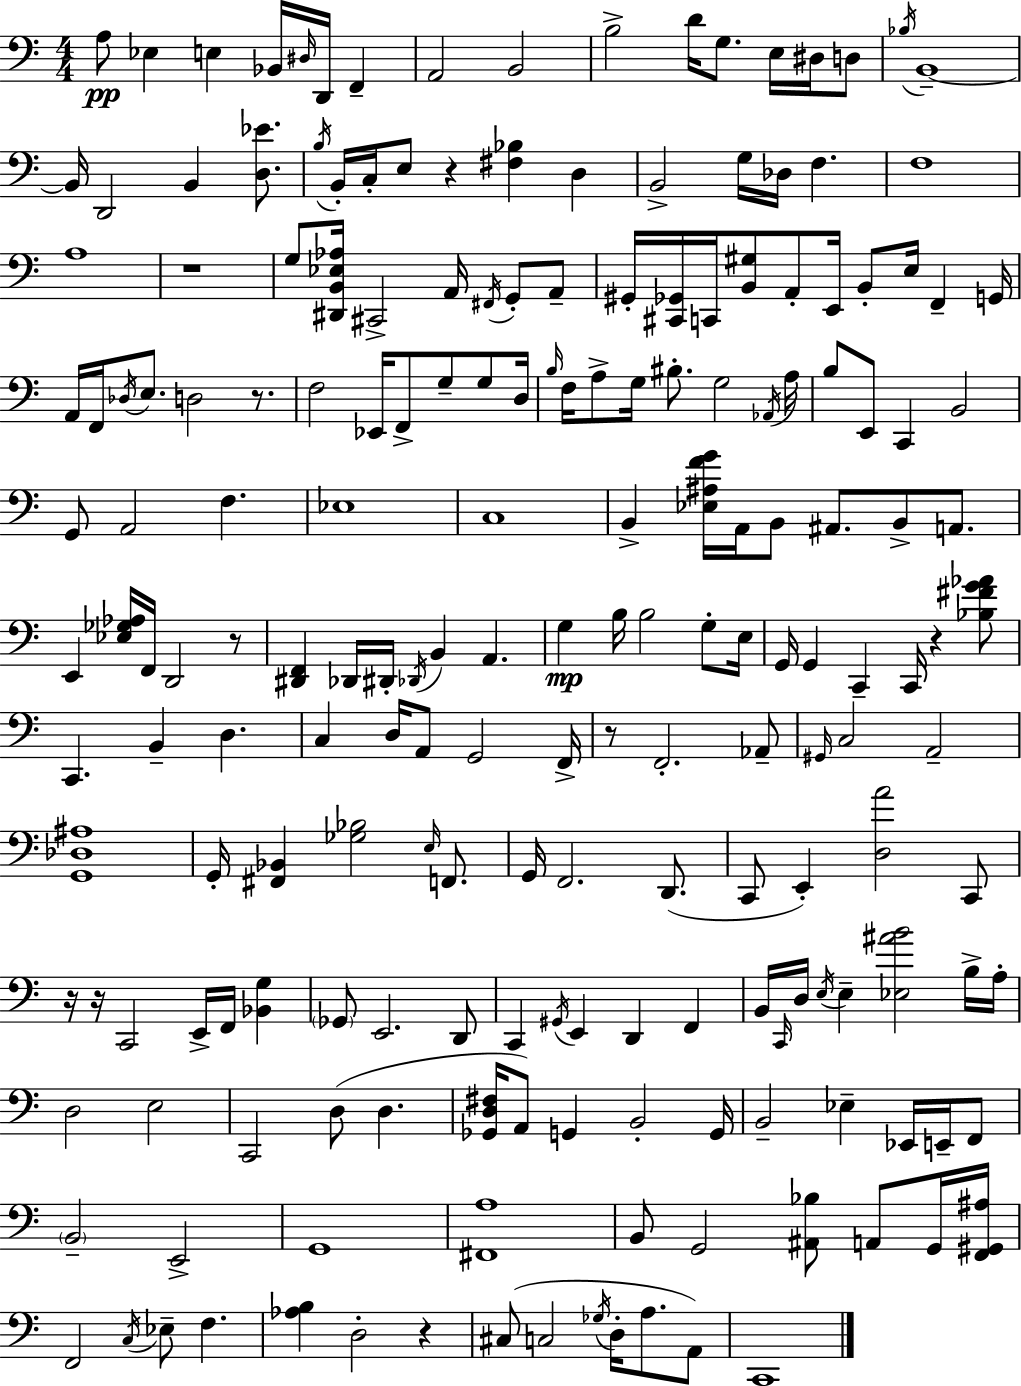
A3/e Eb3/q E3/q Bb2/s {D#3/s} D2/s F2/q A2/h B2/h B3/h D4/s G3/e. E3/s D#3/s D3/e {Bb3/s} B2/w B2/s D2/h B2/q [D3,Eb4]/e. {B3/s} B2/s C3/s E3/e R/q [F#3,Bb3]/q D3/q B2/h G3/s Db3/s F3/q. F3/w A3/w R/w G3/e [D#2,B2,Eb3,Ab3]/s C#2/h A2/s {F#2/s} G2/e A2/e G#2/s [C#2,Gb2]/s C2/s [B2,G#3]/e A2/e E2/s B2/e E3/s F2/q G2/s A2/s F2/s {Db3/s} E3/e. D3/h R/e. F3/h Eb2/s F2/e G3/e G3/e D3/s {B3/s} F3/s A3/e G3/s B#3/e. G3/h {Ab2/s} A3/s B3/e E2/e C2/q B2/h G2/e A2/h F3/q. Eb3/w C3/w B2/q [Eb3,A#3,F4,G4]/s A2/s B2/e A#2/e. B2/e A2/e. E2/q [Eb3,Gb3,Ab3]/s F2/s D2/h R/e [D#2,F2]/q Db2/s D#2/s {Db2/s} B2/q A2/q. G3/q B3/s B3/h G3/e E3/s G2/s G2/q C2/q C2/s R/q [Bb3,F#4,G4,Ab4]/e C2/q. B2/q D3/q. C3/q D3/s A2/e G2/h F2/s R/e F2/h. Ab2/e {G#2/s} C3/h A2/h [G2,Db3,A#3]/w G2/s [F#2,Bb2]/q [Gb3,Bb3]/h {E3/s} F2/e. G2/s F2/h. D2/e. C2/e E2/q [D3,A4]/h C2/e R/s R/s C2/h E2/s F2/s [Bb2,G3]/q Gb2/e E2/h. D2/e C2/q {G#2/s} E2/q D2/q F2/q B2/s {C2/s} D3/s {E3/s} E3/q [Eb3,A#4,B4]/h B3/s A3/s D3/h E3/h C2/h D3/e D3/q. [Gb2,D3,F#3]/s A2/e G2/q B2/h G2/s B2/h Eb3/q Eb2/s E2/s F2/e B2/h E2/h G2/w [F#2,A3]/w B2/e G2/h [A#2,Bb3]/e A2/e G2/s [F2,G#2,A#3]/s F2/h {C3/s} Eb3/e F3/q. [Ab3,B3]/q D3/h R/q C#3/e C3/h {Gb3/s} D3/s A3/e. A2/e C2/w